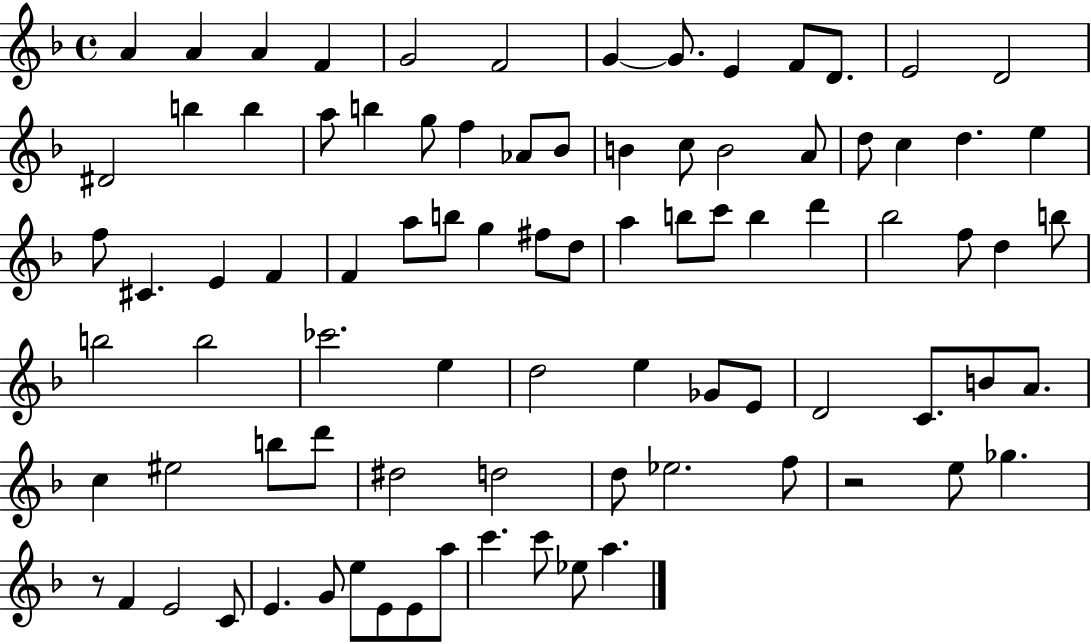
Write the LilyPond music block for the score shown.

{
  \clef treble
  \time 4/4
  \defaultTimeSignature
  \key f \major
  a'4 a'4 a'4 f'4 | g'2 f'2 | g'4~ g'8. e'4 f'8 d'8. | e'2 d'2 | \break dis'2 b''4 b''4 | a''8 b''4 g''8 f''4 aes'8 bes'8 | b'4 c''8 b'2 a'8 | d''8 c''4 d''4. e''4 | \break f''8 cis'4. e'4 f'4 | f'4 a''8 b''8 g''4 fis''8 d''8 | a''4 b''8 c'''8 b''4 d'''4 | bes''2 f''8 d''4 b''8 | \break b''2 b''2 | ces'''2. e''4 | d''2 e''4 ges'8 e'8 | d'2 c'8. b'8 a'8. | \break c''4 eis''2 b''8 d'''8 | dis''2 d''2 | d''8 ees''2. f''8 | r2 e''8 ges''4. | \break r8 f'4 e'2 c'8 | e'4. g'8 e''8 e'8 e'8 a''8 | c'''4. c'''8 ees''8 a''4. | \bar "|."
}